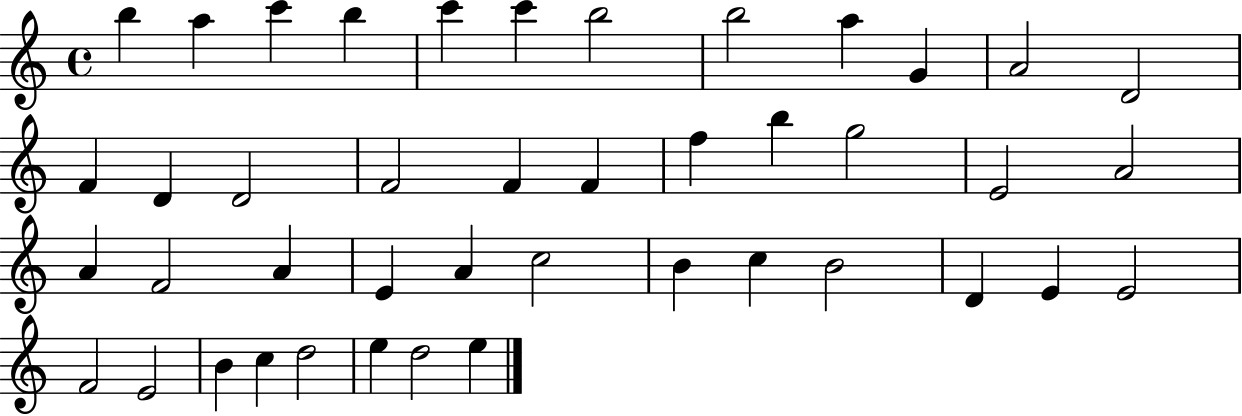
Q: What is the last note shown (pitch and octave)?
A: E5